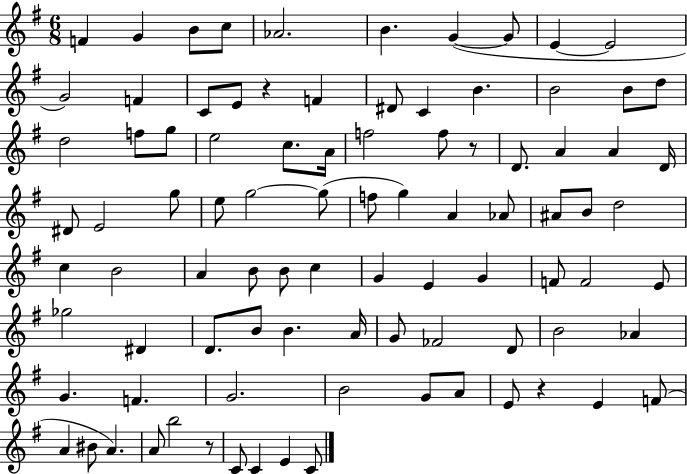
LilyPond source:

{
  \clef treble
  \numericTimeSignature
  \time 6/8
  \key g \major
  f'4 g'4 b'8 c''8 | aes'2. | b'4. g'4~( g'8 | e'4~ e'2 | \break g'2) f'4 | c'8 e'8 r4 f'4 | dis'8 c'4 b'4. | b'2 b'8 d''8 | \break d''2 f''8 g''8 | e''2 c''8. a'16 | f''2 f''8 r8 | d'8. a'4 a'4 d'16 | \break dis'8 e'2 g''8 | e''8 g''2~ g''8( | f''8 g''4) a'4 aes'8 | ais'8 b'8 d''2 | \break c''4 b'2 | a'4 b'8 b'8 c''4 | g'4 e'4 g'4 | f'8 f'2 e'8 | \break ges''2 dis'4 | d'8. b'8 b'4. a'16 | g'8 fes'2 d'8 | b'2 aes'4 | \break g'4. f'4. | g'2. | b'2 g'8 a'8 | e'8 r4 e'4 f'8( | \break a'4 bis'8 a'4.) | a'8 b''2 r8 | c'8 c'4 e'4 c'8 | \bar "|."
}